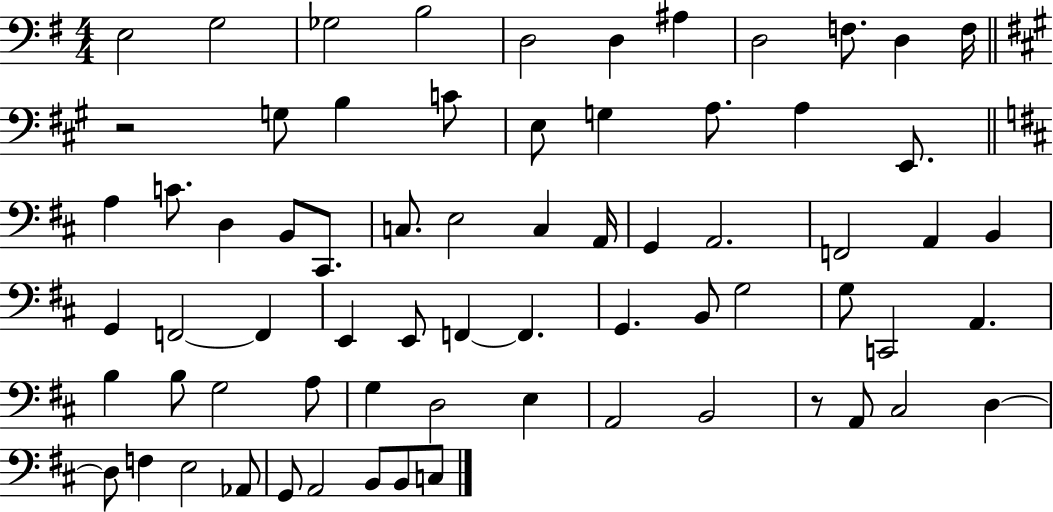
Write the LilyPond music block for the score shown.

{
  \clef bass
  \numericTimeSignature
  \time 4/4
  \key g \major
  e2 g2 | ges2 b2 | d2 d4 ais4 | d2 f8. d4 f16 | \break \bar "||" \break \key a \major r2 g8 b4 c'8 | e8 g4 a8. a4 e,8. | \bar "||" \break \key d \major a4 c'8. d4 b,8 cis,8. | c8. e2 c4 a,16 | g,4 a,2. | f,2 a,4 b,4 | \break g,4 f,2~ f,4 | e,4 e,8 f,4~ f,4. | g,4. b,8 g2 | g8 c,2 a,4. | \break b4 b8 g2 a8 | g4 d2 e4 | a,2 b,2 | r8 a,8 cis2 d4~ | \break d8 f4 e2 aes,8 | g,8 a,2 b,8 b,8 c8 | \bar "|."
}